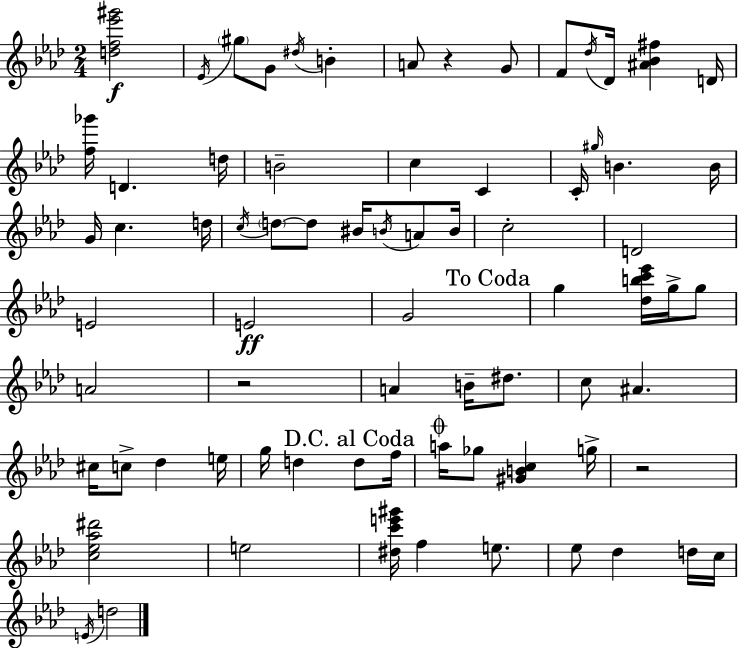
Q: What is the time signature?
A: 2/4